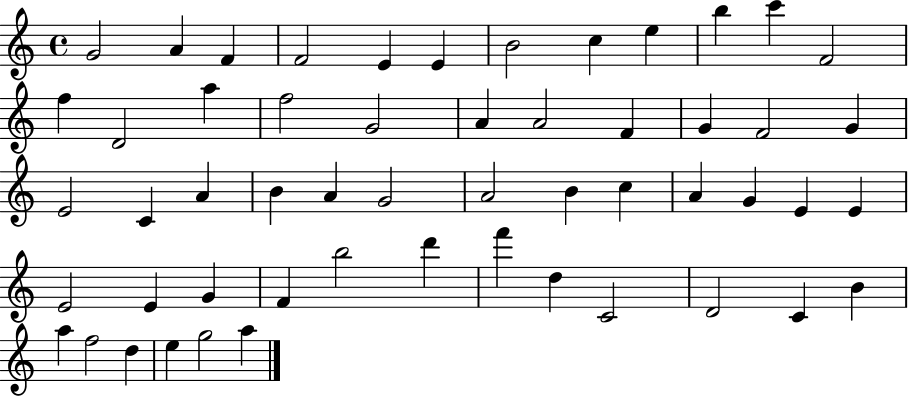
X:1
T:
M:C
L:1/8
K:C
G4 A2 F2 | F4 E2 E2 | B4 c2 e2 | b2 c'2 F4 |
f2 D4 a2 | f4 G4 | A2 A4 F2 | G2 F4 G2 |
E4 C2 A2 | B2 A2 G4 | A4 B2 c2 | A2 G2 E2 E2 |
E4 E2 G2 | F2 b4 d'2 | f'2 d2 C4 | D4 C2 B2 |
a2 f4 d2 | e2 g4 a2 |]